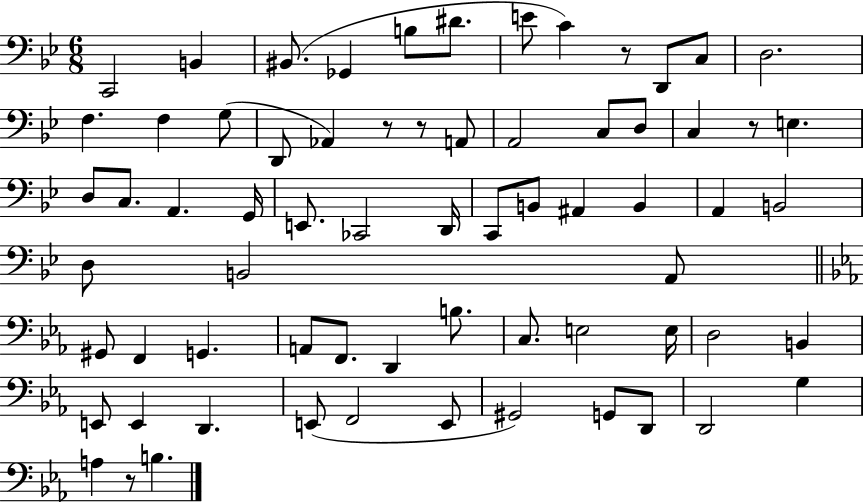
{
  \clef bass
  \numericTimeSignature
  \time 6/8
  \key bes \major
  c,2 b,4 | bis,8.( ges,4 b8 dis'8. | e'8 c'4) r8 d,8 c8 | d2. | \break f4. f4 g8( | d,8 aes,4) r8 r8 a,8 | a,2 c8 d8 | c4 r8 e4. | \break d8 c8. a,4. g,16 | e,8. ces,2 d,16 | c,8 b,8 ais,4 b,4 | a,4 b,2 | \break d8 b,2 a,8 | \bar "||" \break \key c \minor gis,8 f,4 g,4. | a,8 f,8. d,4 b8. | c8. e2 e16 | d2 b,4 | \break e,8 e,4 d,4. | e,8( f,2 e,8 | gis,2) g,8 d,8 | d,2 g4 | \break a4 r8 b4. | \bar "|."
}